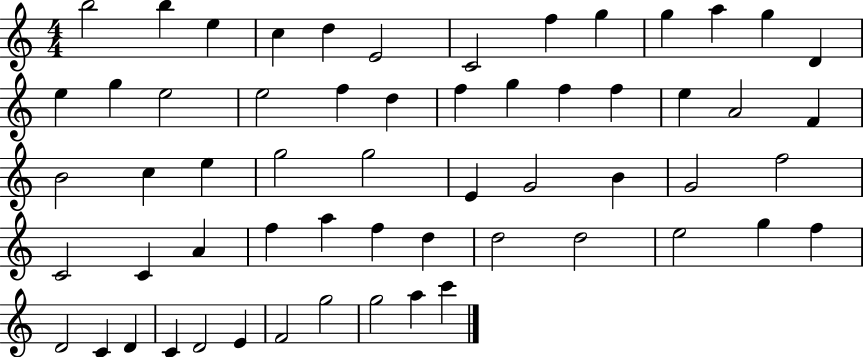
B5/h B5/q E5/q C5/q D5/q E4/h C4/h F5/q G5/q G5/q A5/q G5/q D4/q E5/q G5/q E5/h E5/h F5/q D5/q F5/q G5/q F5/q F5/q E5/q A4/h F4/q B4/h C5/q E5/q G5/h G5/h E4/q G4/h B4/q G4/h F5/h C4/h C4/q A4/q F5/q A5/q F5/q D5/q D5/h D5/h E5/h G5/q F5/q D4/h C4/q D4/q C4/q D4/h E4/q F4/h G5/h G5/h A5/q C6/q